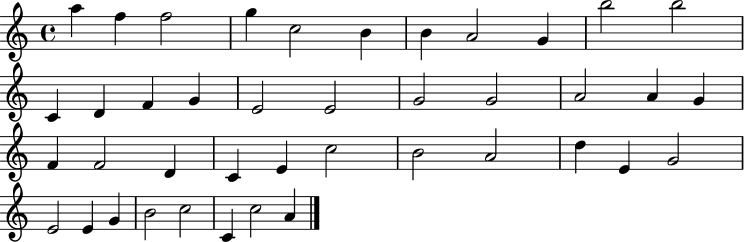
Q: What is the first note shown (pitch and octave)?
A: A5